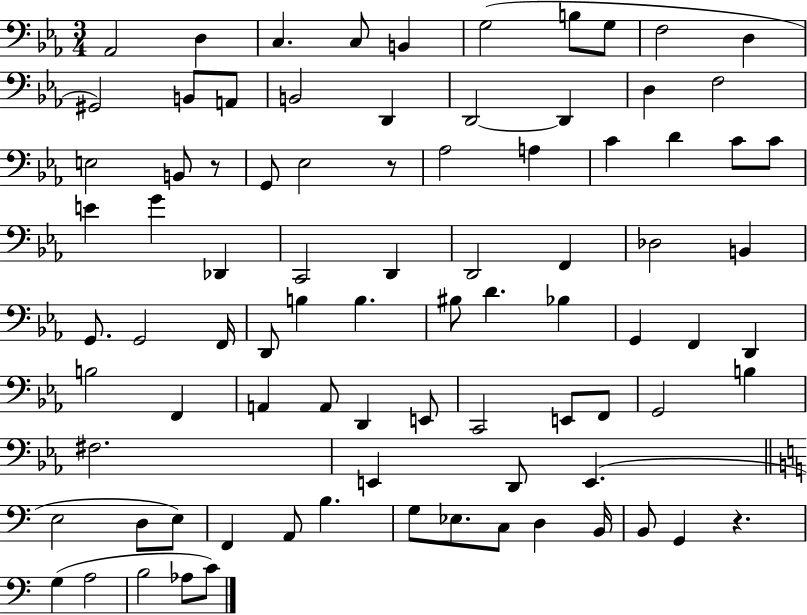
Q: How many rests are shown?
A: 3